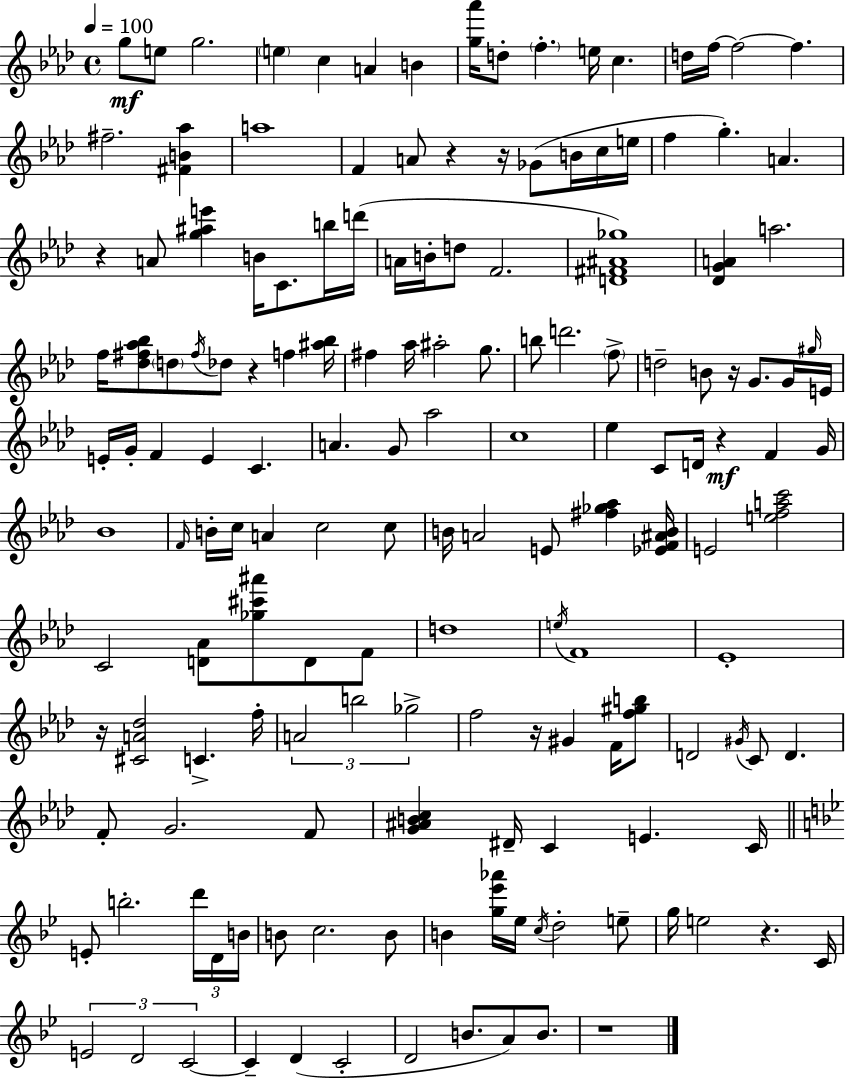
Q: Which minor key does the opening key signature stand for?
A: F minor